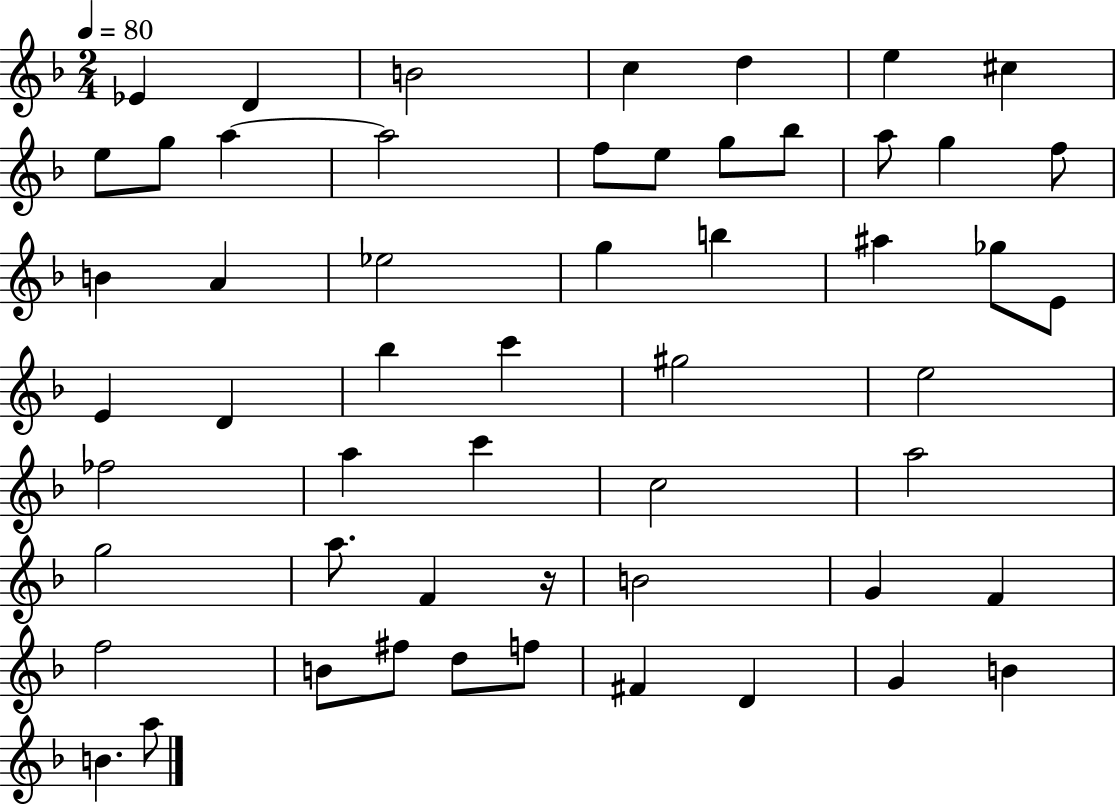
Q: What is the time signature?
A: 2/4